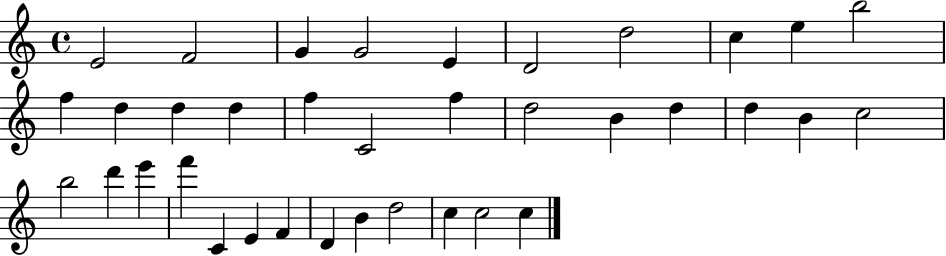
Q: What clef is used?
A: treble